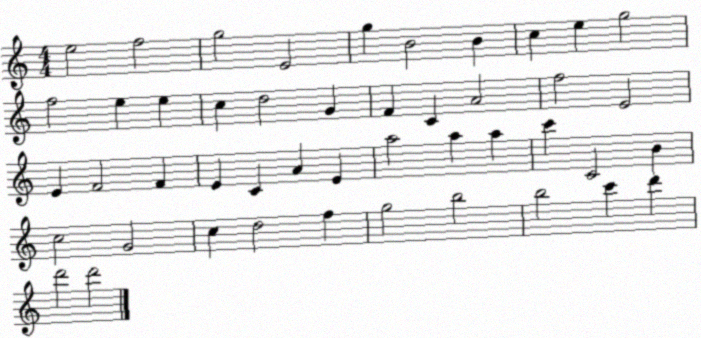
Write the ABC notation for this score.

X:1
T:
M:4/4
L:1/8
K:C
e4 f4 | g4 E4 | g2 B4 B2 | c2 e2 g4 |
f4 e2 e2 | c2 d4 G2 | F2 C2 A4 | f4 E4 |
E2 F4 F2 | E2 C2 A2 E2 | a4 a2 a2 | c'2 C4 B2 |
c4 G4 | c2 d4 f2 | g4 b4 | b4 c'2 d'2 |
d'4 d'4 |]